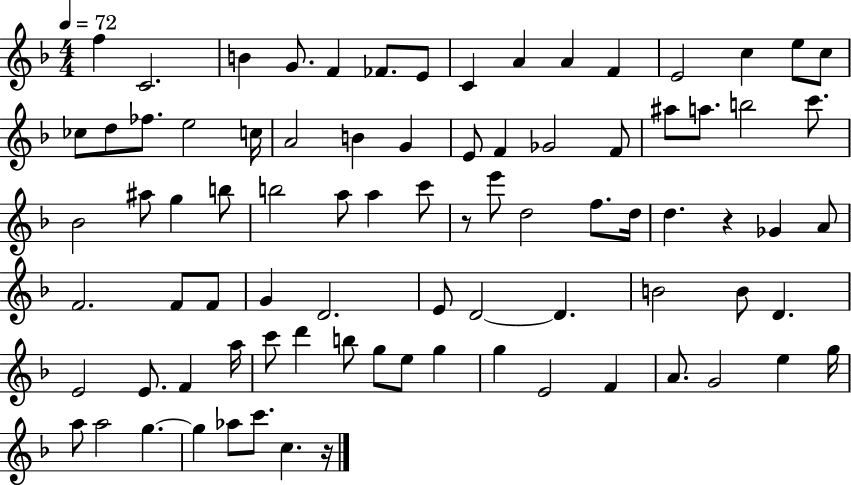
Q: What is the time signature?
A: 4/4